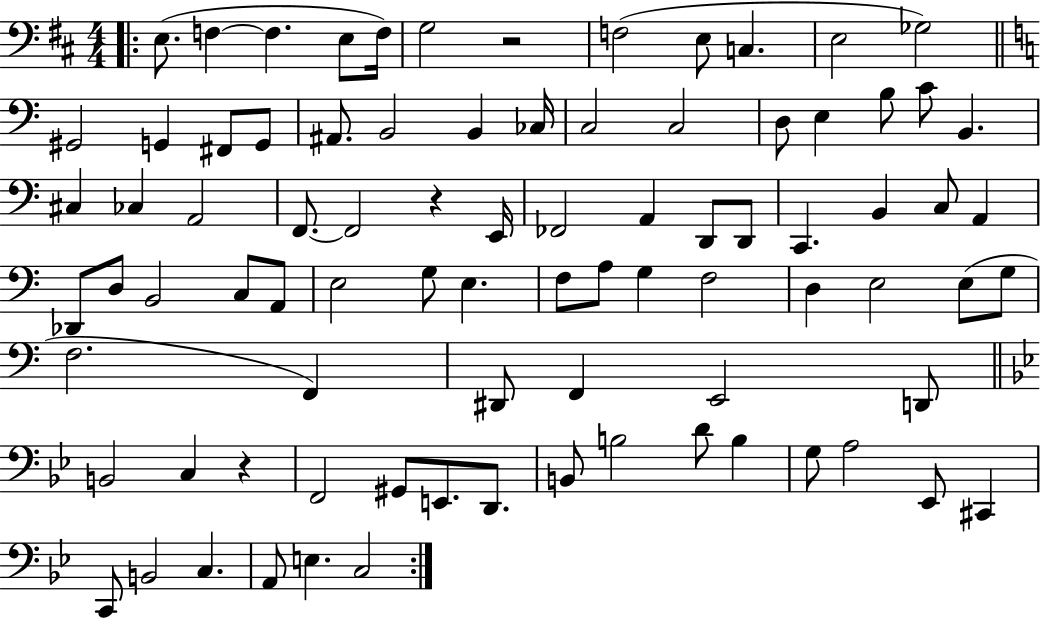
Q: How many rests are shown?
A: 3